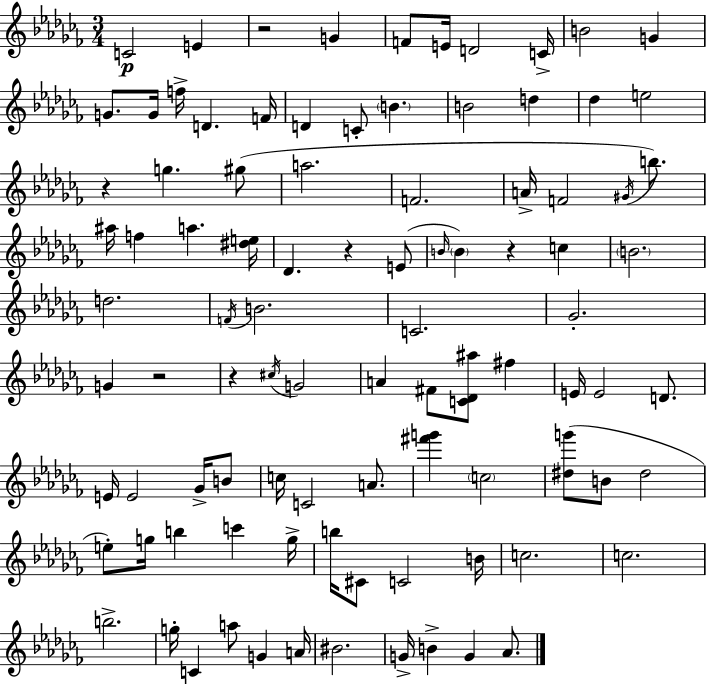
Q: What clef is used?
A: treble